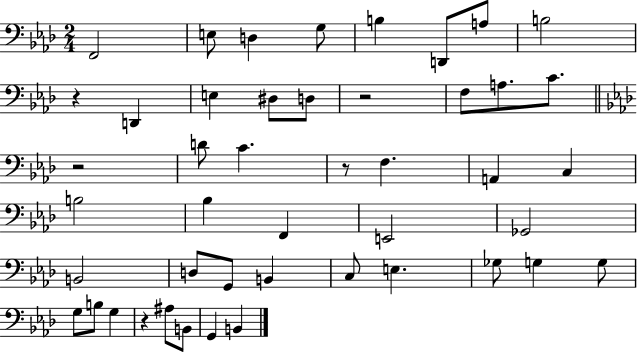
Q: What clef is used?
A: bass